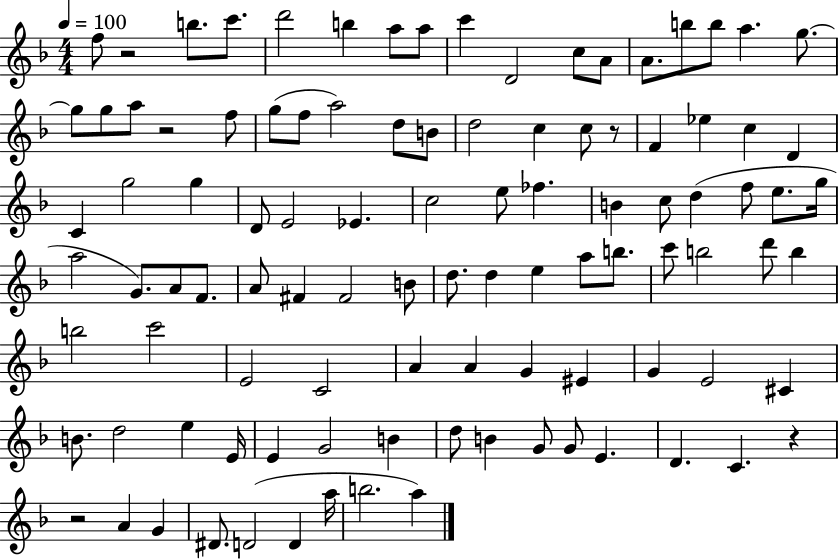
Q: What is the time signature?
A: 4/4